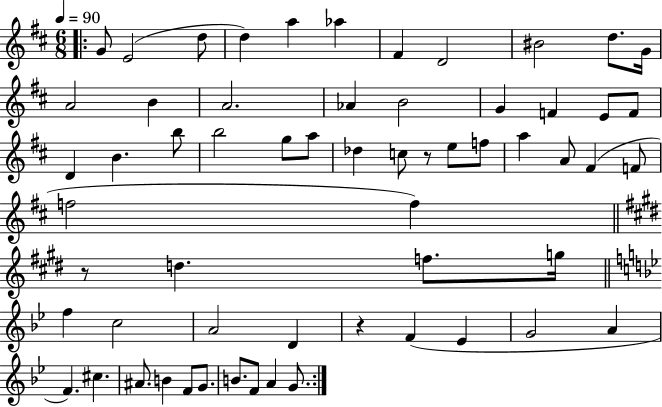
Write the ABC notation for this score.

X:1
T:
M:6/8
L:1/8
Q:1/4=90
K:D
|: G (E4 d | d2) a2 _a2 | F2 D4 | ^B4 d3/2 G/2 |
A4 B2 | A6 | _A2 B4 | G2 =F2 E =F |
D2 B3 b | b4 g a | _d2 =c z e =f | a2 A (F2 =F |
=f4 =f2) ||
K:E
z =d3 =f3/2 =g/2 ||
K:Bb
f2 c4 | A4 D2 | z2 (F2 E2 | G4 A2 |
F3) ^c3 | ^A3/2 =B2 F G3/2 | =B3/2 F A2 G3/2 :|